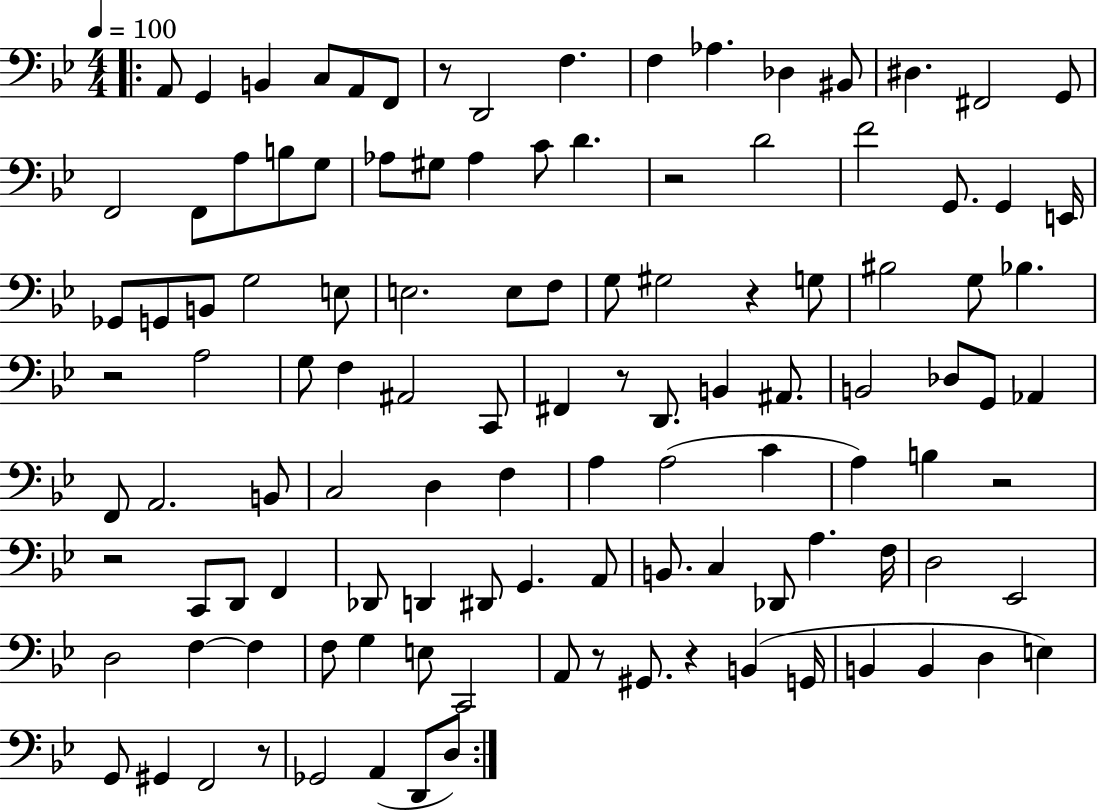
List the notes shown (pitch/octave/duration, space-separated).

A2/e G2/q B2/q C3/e A2/e F2/e R/e D2/h F3/q. F3/q Ab3/q. Db3/q B#2/e D#3/q. F#2/h G2/e F2/h F2/e A3/e B3/e G3/e Ab3/e G#3/e Ab3/q C4/e D4/q. R/h D4/h F4/h G2/e. G2/q E2/s Gb2/e G2/e B2/e G3/h E3/e E3/h. E3/e F3/e G3/e G#3/h R/q G3/e B#3/h G3/e Bb3/q. R/h A3/h G3/e F3/q A#2/h C2/e F#2/q R/e D2/e. B2/q A#2/e. B2/h Db3/e G2/e Ab2/q F2/e A2/h. B2/e C3/h D3/q F3/q A3/q A3/h C4/q A3/q B3/q R/h R/h C2/e D2/e F2/q Db2/e D2/q D#2/e G2/q. A2/e B2/e. C3/q Db2/e A3/q. F3/s D3/h Eb2/h D3/h F3/q F3/q F3/e G3/q E3/e C2/h A2/e R/e G#2/e. R/q B2/q G2/s B2/q B2/q D3/q E3/q G2/e G#2/q F2/h R/e Gb2/h A2/q D2/e D3/e